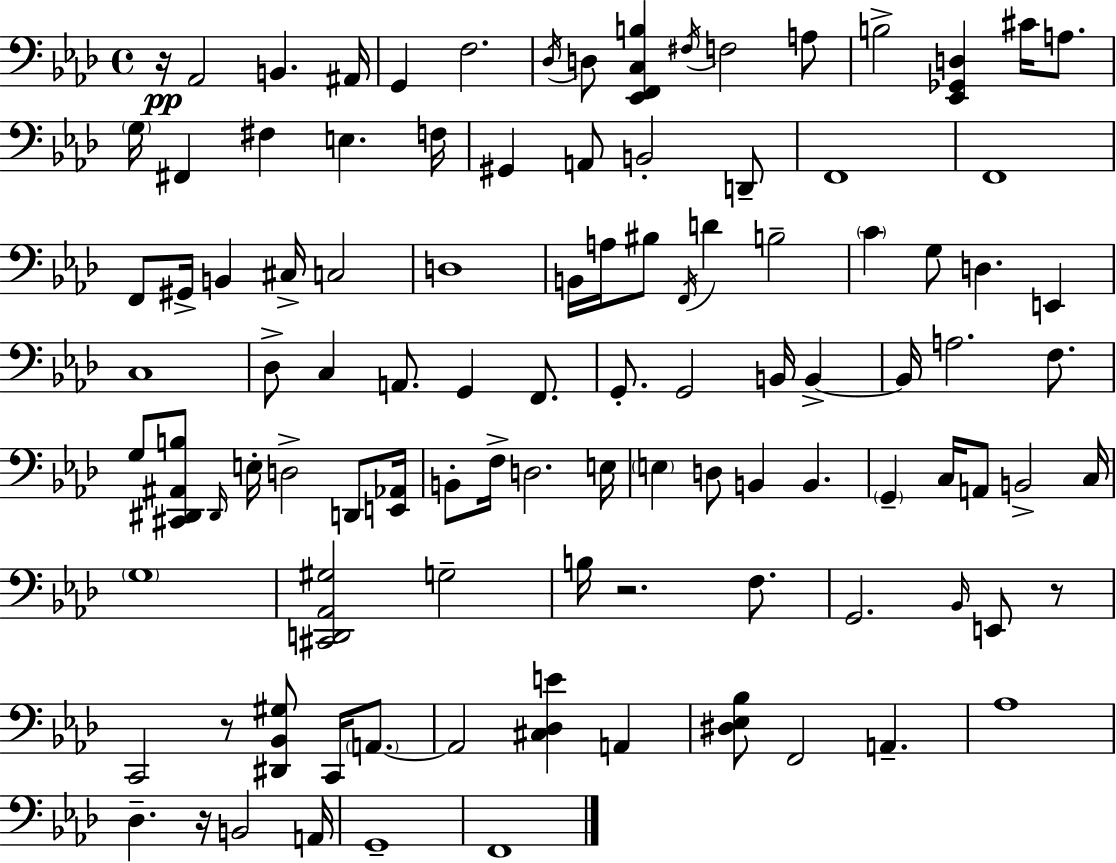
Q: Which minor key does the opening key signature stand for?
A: F minor